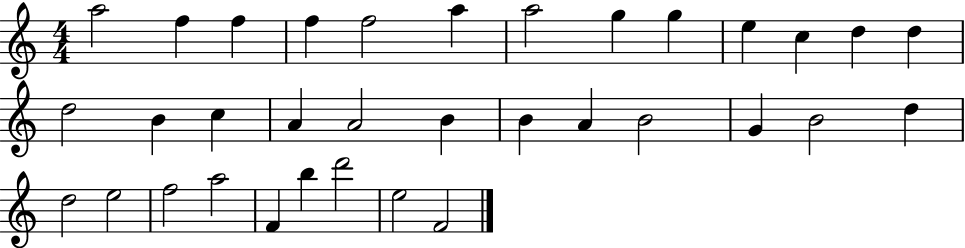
{
  \clef treble
  \numericTimeSignature
  \time 4/4
  \key c \major
  a''2 f''4 f''4 | f''4 f''2 a''4 | a''2 g''4 g''4 | e''4 c''4 d''4 d''4 | \break d''2 b'4 c''4 | a'4 a'2 b'4 | b'4 a'4 b'2 | g'4 b'2 d''4 | \break d''2 e''2 | f''2 a''2 | f'4 b''4 d'''2 | e''2 f'2 | \break \bar "|."
}